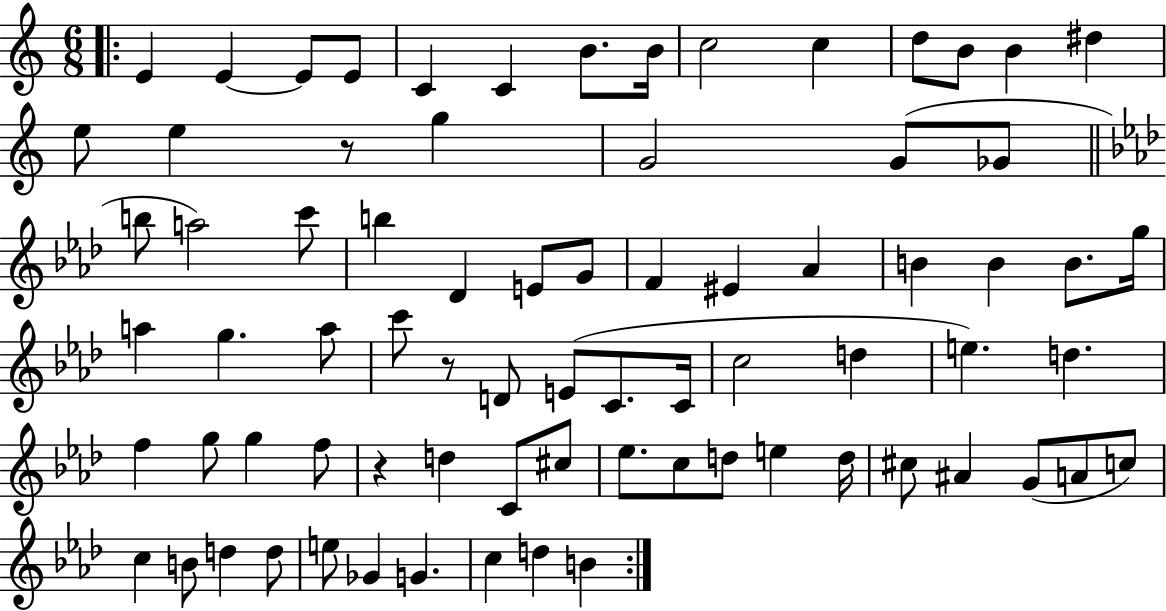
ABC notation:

X:1
T:
M:6/8
L:1/8
K:C
|: E2 E2- E E | C2 C2 B3/2 B/2 | c4 c2 | d B B2 ^d2 |
e e2 z g2 | G4 (G _G ||
K:Ab
=b =a4) c' | =b2 D2 =E G | F2 ^E2 A2 | =B2 =B2 =B3/2 g/2 |
=a2 g3 =a | c' z =D (=E C3/2 C/2 | c4 =d2 | =e3) =d3 |
f2 g g2 f | z2 =d2 C ^c | e3/2 c =d =e2 =d/2 | ^c ^A2 (G =A =c) |
c2 =B =d2 =d | =e _G2 =G3 | c2 =d2 =B2 :|